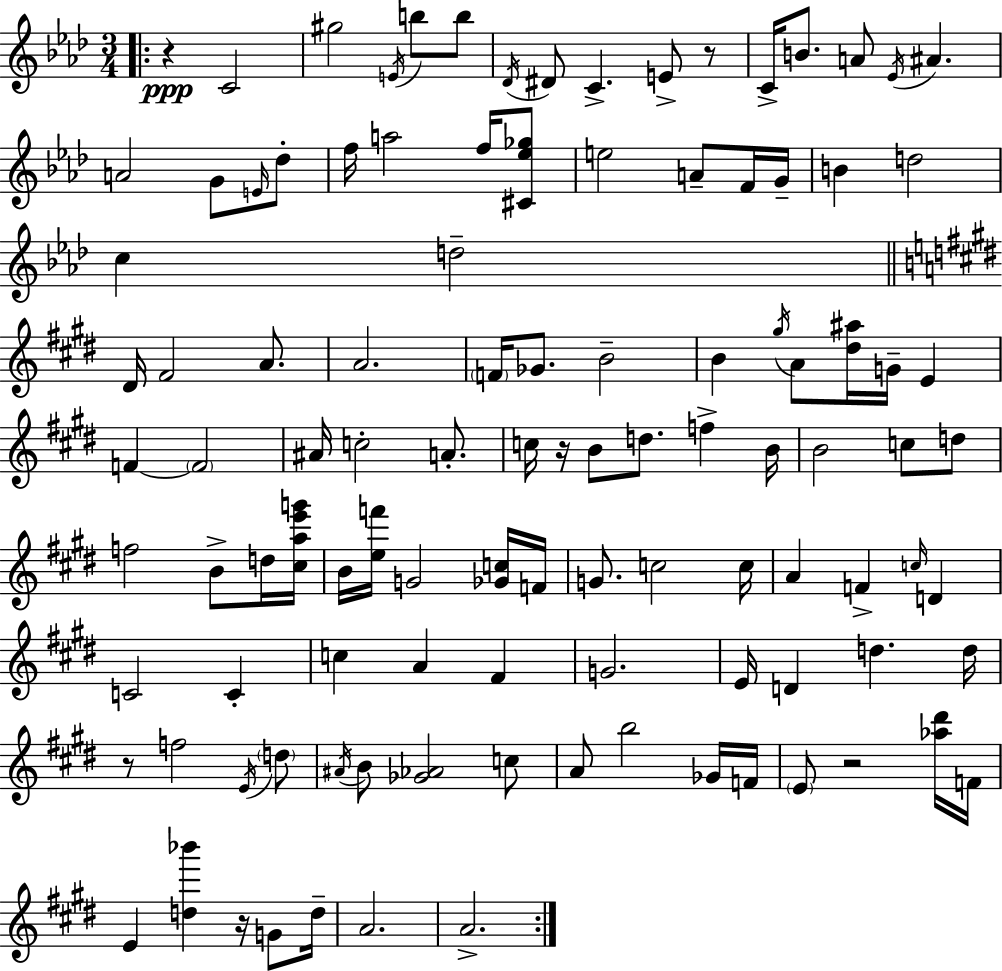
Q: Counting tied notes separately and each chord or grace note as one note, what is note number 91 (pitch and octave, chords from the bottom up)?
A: B5